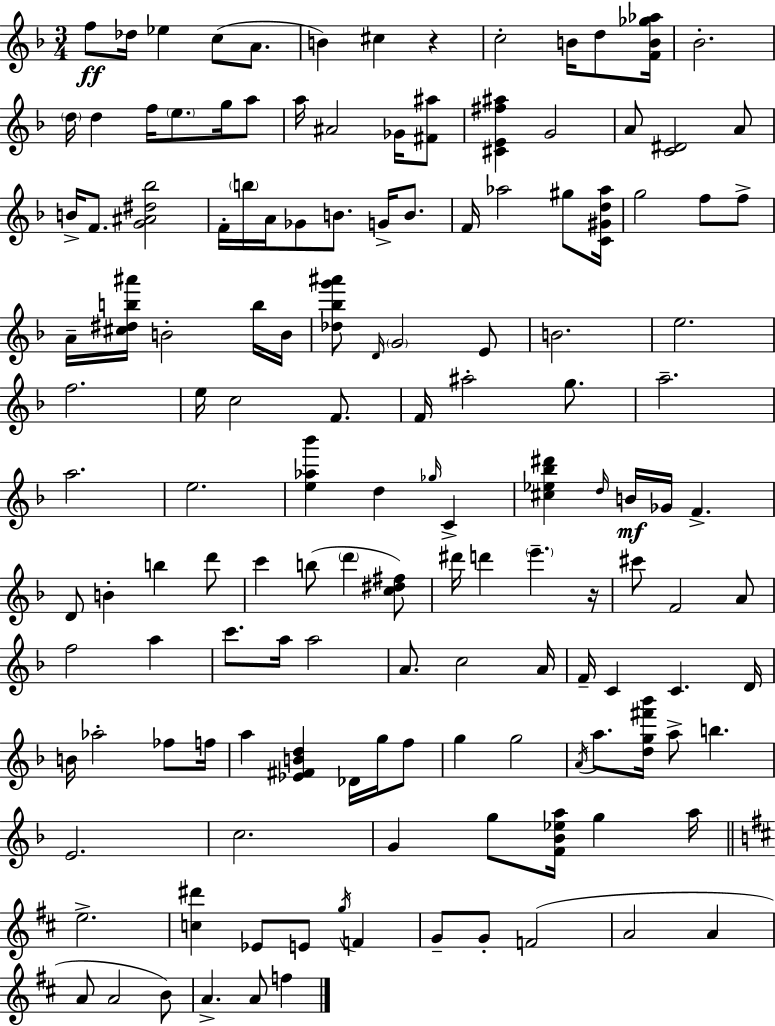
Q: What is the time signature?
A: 3/4